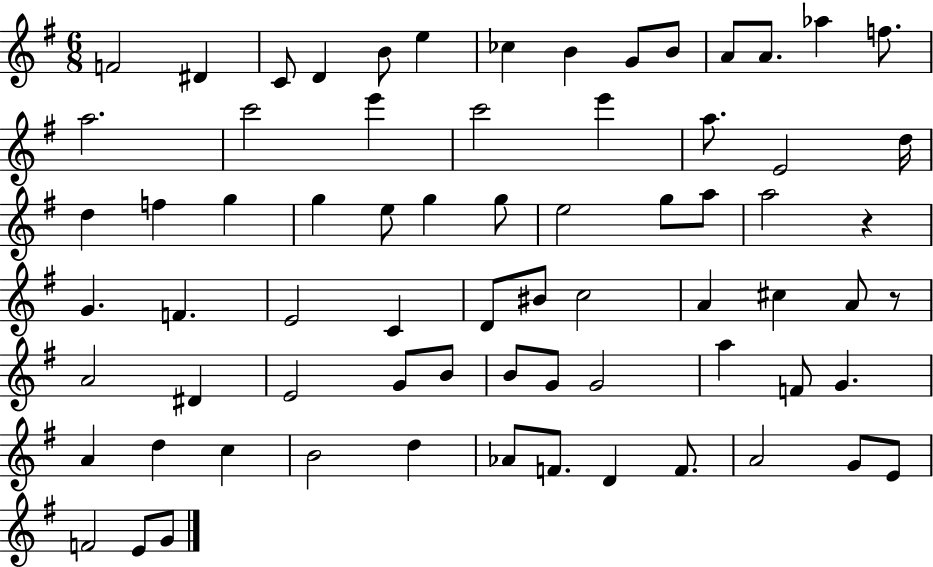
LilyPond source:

{
  \clef treble
  \numericTimeSignature
  \time 6/8
  \key g \major
  f'2 dis'4 | c'8 d'4 b'8 e''4 | ces''4 b'4 g'8 b'8 | a'8 a'8. aes''4 f''8. | \break a''2. | c'''2 e'''4 | c'''2 e'''4 | a''8. e'2 d''16 | \break d''4 f''4 g''4 | g''4 e''8 g''4 g''8 | e''2 g''8 a''8 | a''2 r4 | \break g'4. f'4. | e'2 c'4 | d'8 bis'8 c''2 | a'4 cis''4 a'8 r8 | \break a'2 dis'4 | e'2 g'8 b'8 | b'8 g'8 g'2 | a''4 f'8 g'4. | \break a'4 d''4 c''4 | b'2 d''4 | aes'8 f'8. d'4 f'8. | a'2 g'8 e'8 | \break f'2 e'8 g'8 | \bar "|."
}